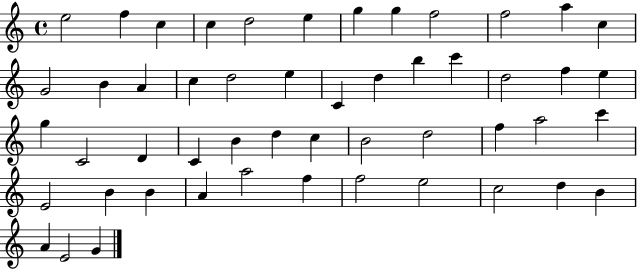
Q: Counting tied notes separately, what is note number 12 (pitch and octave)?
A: C5